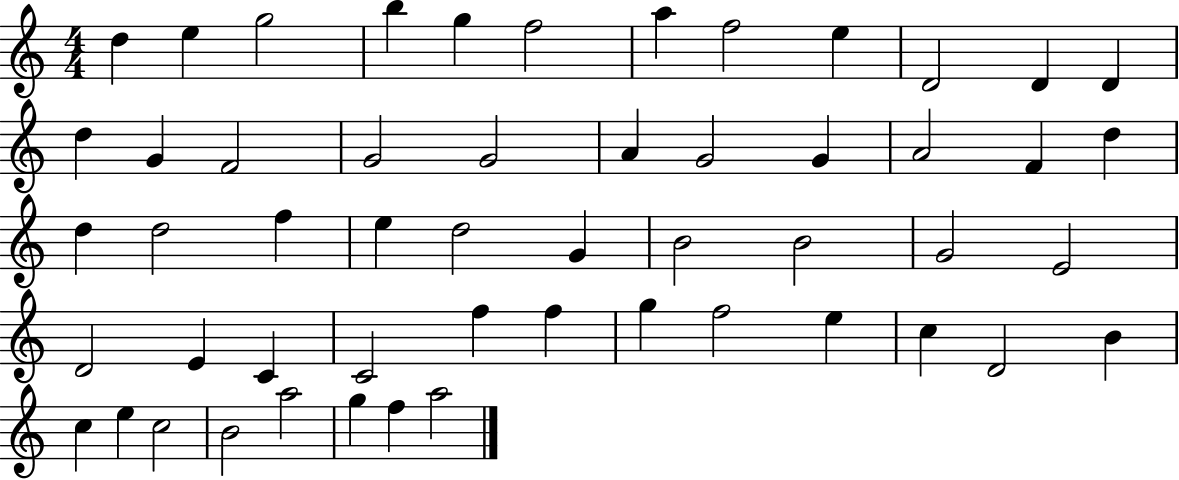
{
  \clef treble
  \numericTimeSignature
  \time 4/4
  \key c \major
  d''4 e''4 g''2 | b''4 g''4 f''2 | a''4 f''2 e''4 | d'2 d'4 d'4 | \break d''4 g'4 f'2 | g'2 g'2 | a'4 g'2 g'4 | a'2 f'4 d''4 | \break d''4 d''2 f''4 | e''4 d''2 g'4 | b'2 b'2 | g'2 e'2 | \break d'2 e'4 c'4 | c'2 f''4 f''4 | g''4 f''2 e''4 | c''4 d'2 b'4 | \break c''4 e''4 c''2 | b'2 a''2 | g''4 f''4 a''2 | \bar "|."
}